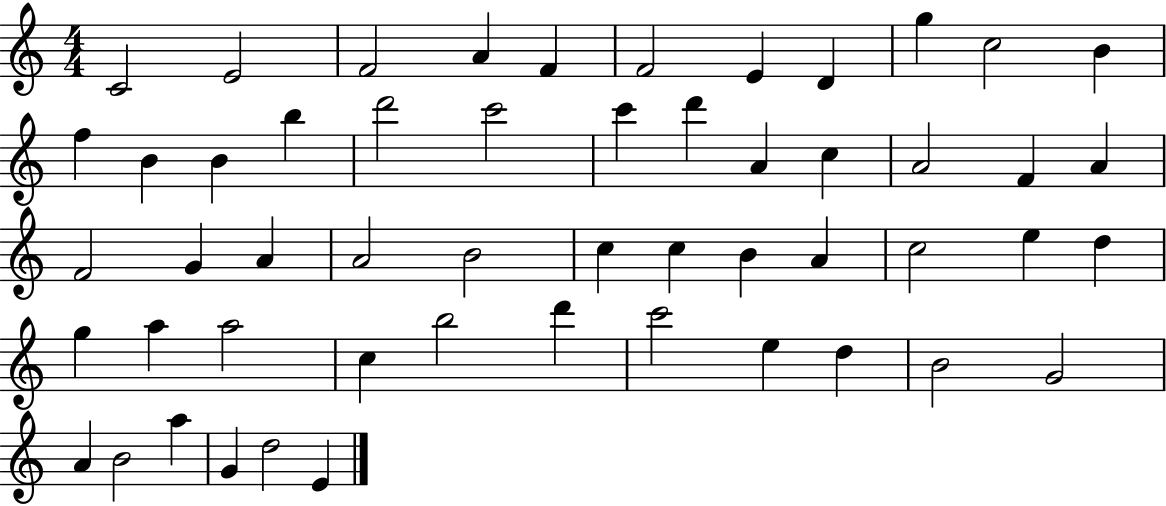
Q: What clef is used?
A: treble